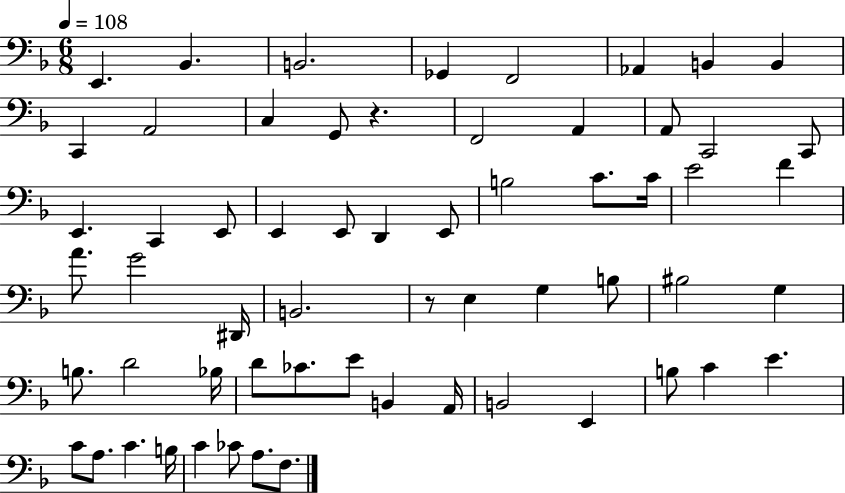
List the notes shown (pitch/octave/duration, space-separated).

E2/q. Bb2/q. B2/h. Gb2/q F2/h Ab2/q B2/q B2/q C2/q A2/h C3/q G2/e R/q. F2/h A2/q A2/e C2/h C2/e E2/q. C2/q E2/e E2/q E2/e D2/q E2/e B3/h C4/e. C4/s E4/h F4/q A4/e. G4/h D#2/s B2/h. R/e E3/q G3/q B3/e B#3/h G3/q B3/e. D4/h Bb3/s D4/e Cb4/e. E4/e B2/q A2/s B2/h E2/q B3/e C4/q E4/q. C4/e A3/e. C4/q. B3/s C4/q Cb4/e A3/e. F3/e.